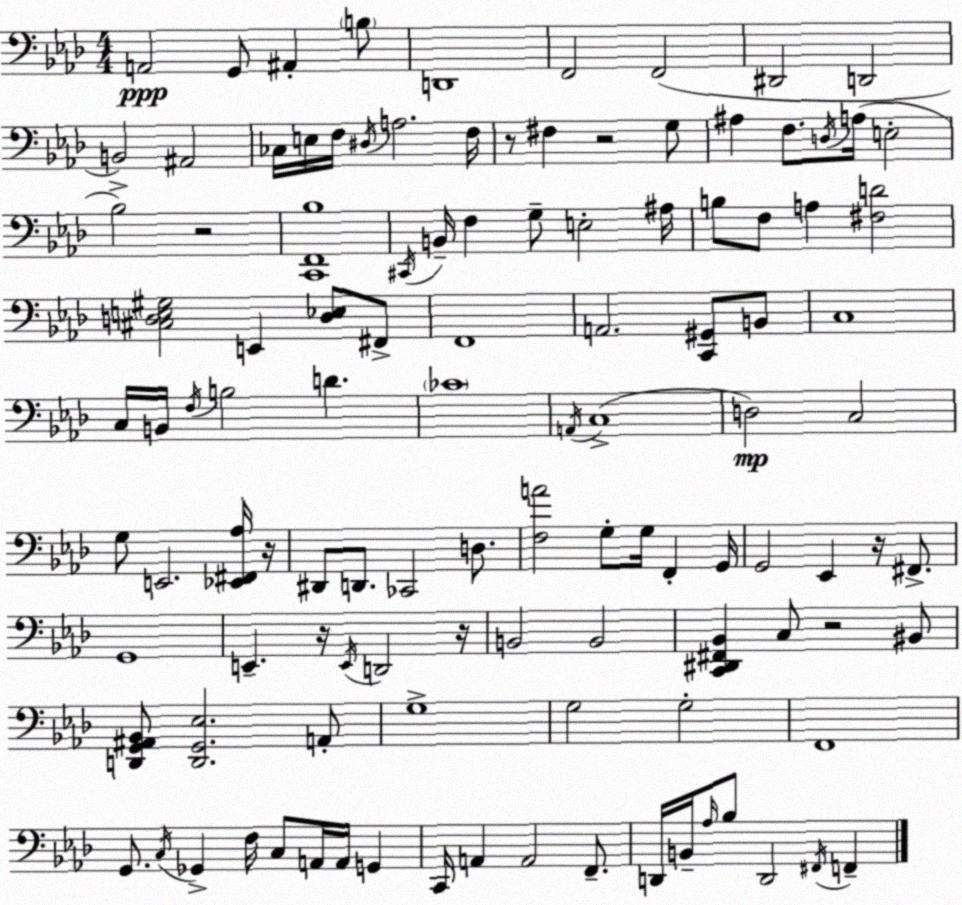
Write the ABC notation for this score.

X:1
T:
M:4/4
L:1/8
K:Ab clef=bass
!ppp!=A,,4 G,, .^A,,2 =B, | =D,,8 | F,,4 (F,,4 | ^D,,4 =D,,4 |
=B,,4) ^A,,4 | _C,/2 =E,/2 F,/2 {/^D,/2} =A,6 F,/2 | z ^F,2 z4 G, | ^A,2 F,3/2 {/=D,/2} (=A,/2 .=E,4 |
!accent!B,4) z4 | [C,,F,,B,]8 | {/^C,,/2} !tenuto!=B,,/2 F,2 !tenuto!G, .=E,4 ^A,/2 | =B, F, =A,2 [^F,=D]4 |
[^C,=D,=E,^G,]4 =E,,2 [=D,_E,] !accent!^F,, | F,,8 | =A,,6 [C,,^G,,] =B,, | C,8 |
C,/2 =B,,/2 {/F,/2} =B,4 =D3 | _C8 | {/=A,,/2} (!accent!C,8 | !mp!=D,4) C,4 |
G, =E,,6 [_E,,^F,,A,]/2 z/2 | ^D,, =D,,3/2 _C,,4 =D,3/2 | [F,=A]4 .G, G,/2 .F,,2 G,,/2 | G,,4 E,,2 z/2 !accent!^F,,3/2 |
G,,8 | !tenuto!=E,,3 z/2 {/=E,,/2} =D,,4 z/2 | =B,,4 =B,,4 | [C,,^D,,^F,,B,,]2 C, z4 ^B,, |
[=D,,G,,^A,,B,,] [=D,,G,,E,]6 .=A,, | !accent!G,8 | G,4 .G,4 | F,,8 |
G,,3/2 {/C,/2} !accent!_G,,2 F,/2 C, =A,,/2 =A,,/2 =G,,2 | C,,/2 =A,,2 =A,,4 !tenuto!F,,3/2 | =D,,/2 !tenuto!=B,,/2 {A,/2} _B, =D,,4 {/^F,,/2} !tenuto!=F,,2 |]